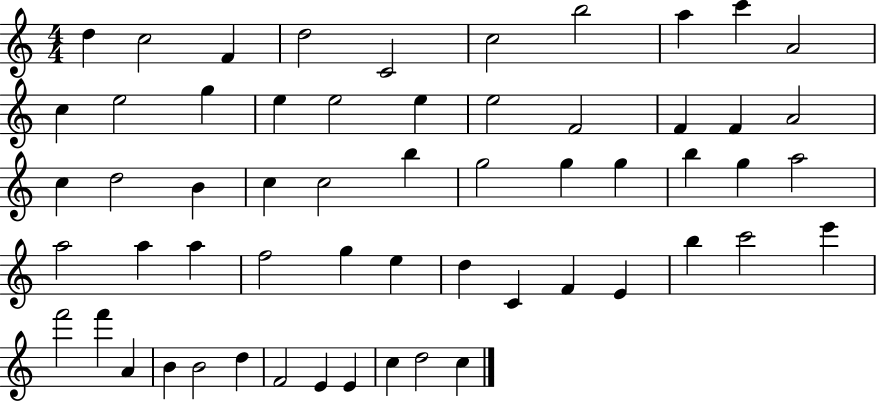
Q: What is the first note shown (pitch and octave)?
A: D5